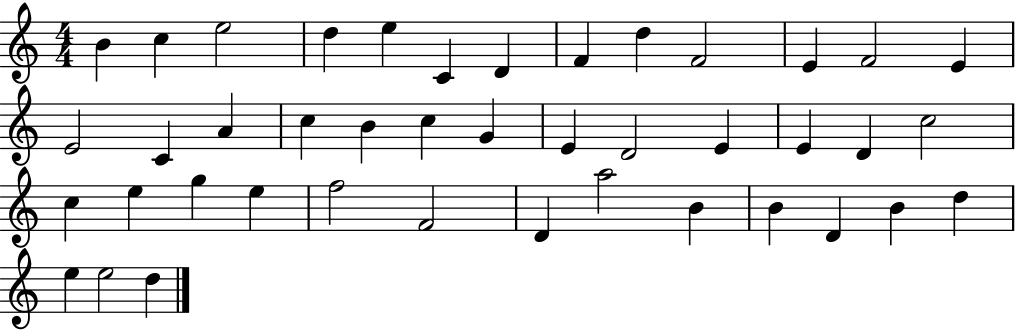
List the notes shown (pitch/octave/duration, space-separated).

B4/q C5/q E5/h D5/q E5/q C4/q D4/q F4/q D5/q F4/h E4/q F4/h E4/q E4/h C4/q A4/q C5/q B4/q C5/q G4/q E4/q D4/h E4/q E4/q D4/q C5/h C5/q E5/q G5/q E5/q F5/h F4/h D4/q A5/h B4/q B4/q D4/q B4/q D5/q E5/q E5/h D5/q